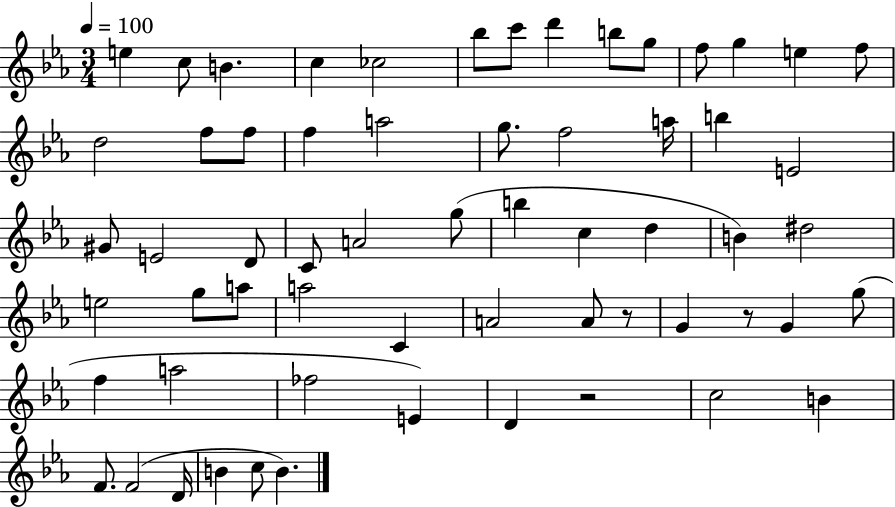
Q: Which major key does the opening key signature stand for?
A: Eb major